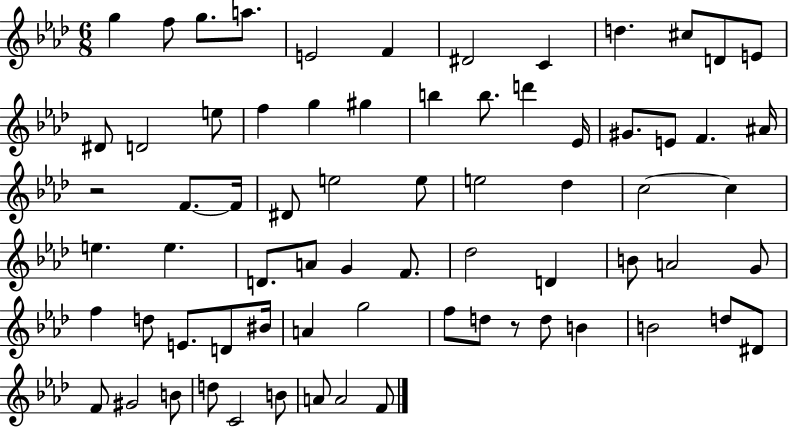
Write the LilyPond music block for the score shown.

{
  \clef treble
  \numericTimeSignature
  \time 6/8
  \key aes \major
  g''4 f''8 g''8. a''8. | e'2 f'4 | dis'2 c'4 | d''4. cis''8 d'8 e'8 | \break dis'8 d'2 e''8 | f''4 g''4 gis''4 | b''4 b''8. d'''4 ees'16 | gis'8. e'8 f'4. ais'16 | \break r2 f'8.~ f'16 | dis'8 e''2 e''8 | e''2 des''4 | c''2~ c''4 | \break e''4. e''4. | d'8. a'8 g'4 f'8. | des''2 d'4 | b'8 a'2 g'8 | \break f''4 d''8 e'8. d'8 bis'16 | a'4 g''2 | f''8 d''8 r8 d''8 b'4 | b'2 d''8 dis'8 | \break f'8 gis'2 b'8 | d''8 c'2 b'8 | a'8 a'2 f'8 | \bar "|."
}